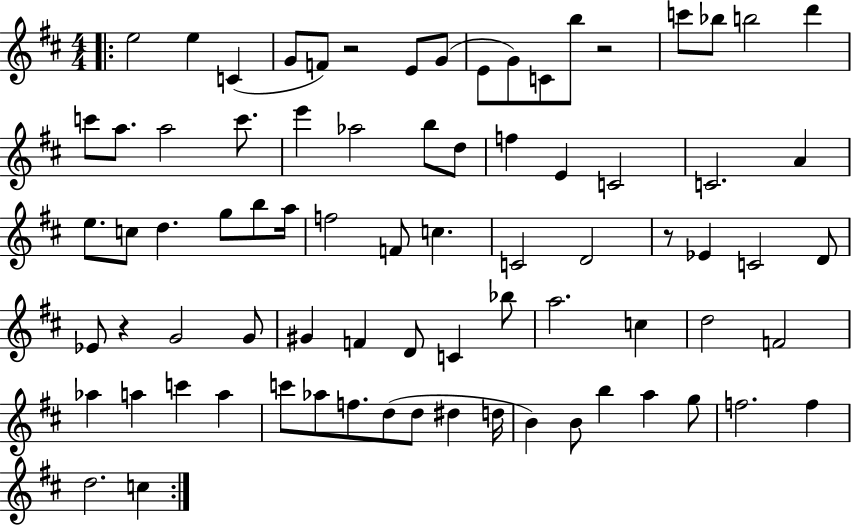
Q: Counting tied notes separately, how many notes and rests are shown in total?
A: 78